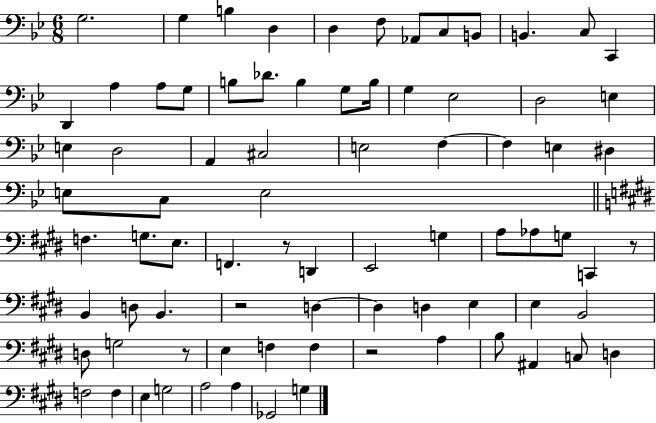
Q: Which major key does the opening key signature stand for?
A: Bb major